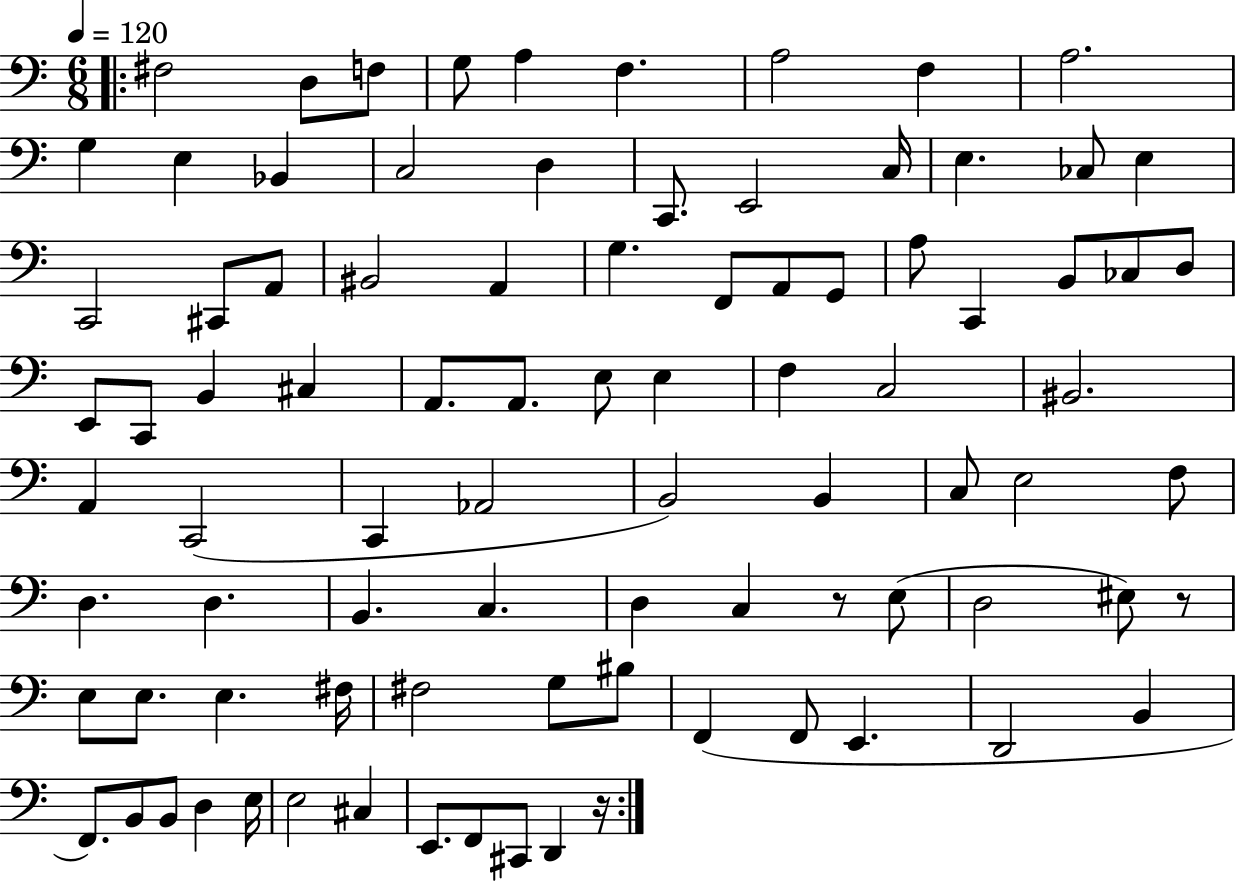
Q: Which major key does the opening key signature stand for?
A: C major